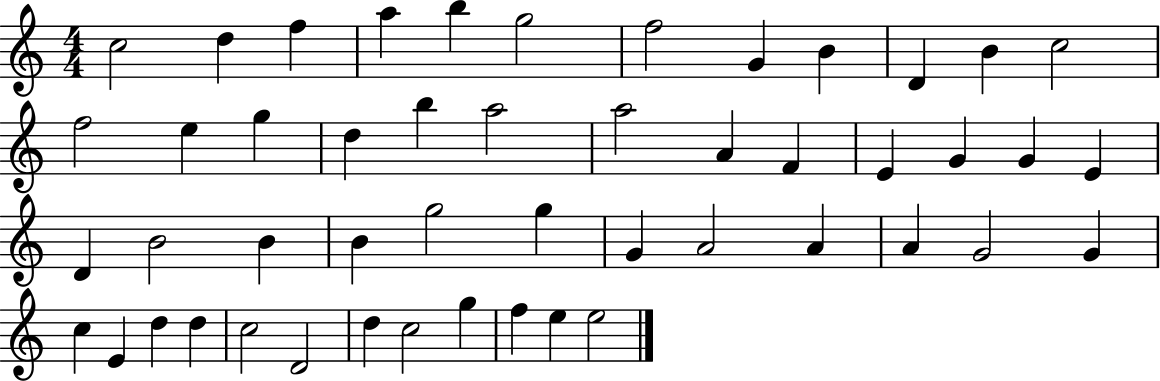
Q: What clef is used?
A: treble